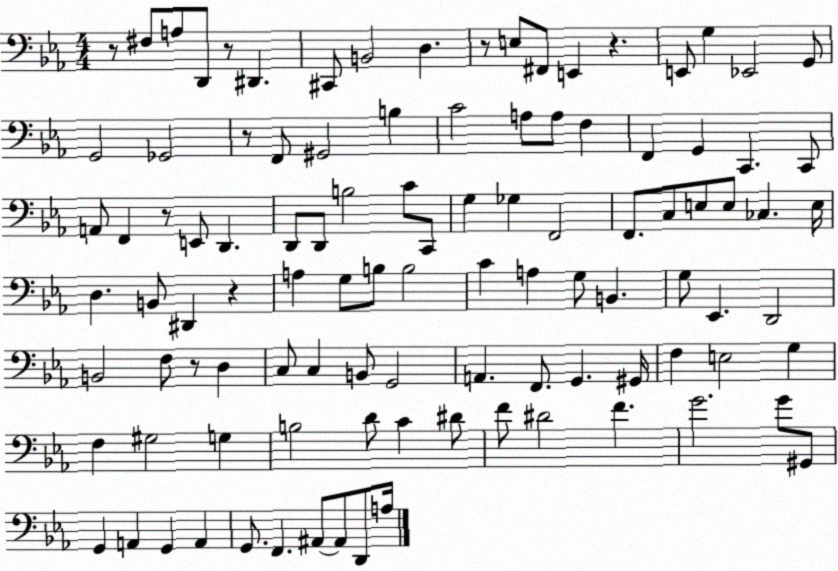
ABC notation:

X:1
T:
M:4/4
L:1/8
K:Eb clef=bass
z ^F, =A, D,, z ^D,,3 | ^C,, =B,,4 D,3 | z =E, ^F,, =E,,2 z3 | =E,, G,2 _E,,4 G,, |
G,,4 _G,,4 | z F,, ^G,,4 =B,2 | C4 =A, =A, F,2 | F,,2 G,,2 C,,3 C,, |
=A,, F,,2 z =E,, D,,3 | D,, D,, =B,4 C C,, | G,2 _G,2 F,,4 | F,,3/2 C, =E, =E, _C,3 =E,/2 |
D,3 =B,, ^D,,2 z2 | =A,2 G, =B, =B,4 | C2 =A,2 G, =B,,3 | G, E,,3 D,,4 |
=B,,4 F, z D,2 | C, C,2 =B,, G,,4 | =A,,3 F,,3/2 G,,3 ^G,,/2 | F,2 =E,4 G,2 |
F,2 ^G,4 =G,2 | =B,4 D C2 ^D | F ^D4 F3 | G6 G ^G,, |
G,,2 =A,,2 G,,2 =A,,2 | G,,3/2 F,,3 ^A,,- ^A,, D,, =A,/2 |]